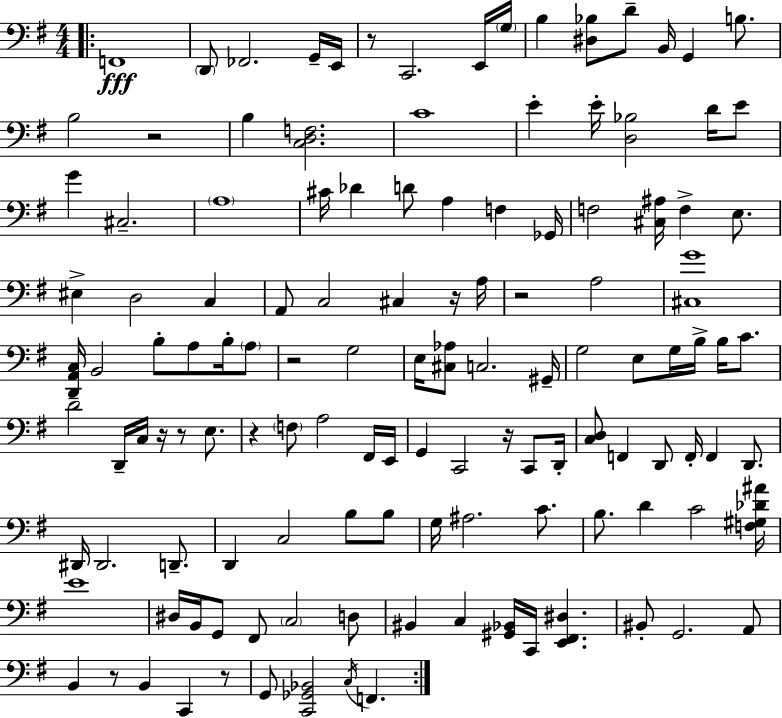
{
  \clef bass
  \numericTimeSignature
  \time 4/4
  \key e \minor
  \repeat volta 2 { \bar ".|:" f,1\fff | \parenthesize d,8 fes,2. g,16-- e,16 | r8 c,2. e,16 \parenthesize g16 | b4 <dis bes>8 d'8-- b,16 g,4 b8. | \break b2 r2 | b4 <c d f>2. | c'1 | e'4-. e'16-. <d bes>2 d'16 e'8 | \break g'4 cis2.-- | \parenthesize a1 | cis'16 des'4 d'8 a4 f4 ges,16 | f2 <cis ais>16 f4-> e8. | \break eis4-> d2 c4 | a,8 c2 cis4 r16 a16 | r2 a2 | <cis g'>1 | \break <d, a, c>16 b,2 b8-. a8 b16-. \parenthesize a8 | r2 g2 | e16 <cis aes>8 c2. gis,16-- | g2 e8 g16 b16-> b16 c'8. | \break d'2-- d,16-- c16 r16 r8 e8. | r4 \parenthesize f8 a2 fis,16 e,16 | g,4 c,2 r16 c,8 d,16-. | <c d>8 f,4 d,8 f,16-. f,4 d,8. | \break dis,16 dis,2. d,8.-- | d,4 c2 b8 b8 | g16 ais2. c'8. | b8. d'4 c'2 <f gis des' ais'>16 | \break e'1 | dis16 b,16 g,8 fis,8 \parenthesize c2 d8 | bis,4 c4 <gis, bes,>16 c,16 <e, fis, dis>4. | bis,8-. g,2. a,8 | \break b,4 r8 b,4 c,4 r8 | g,8 <c, ges, bes,>2 \acciaccatura { c16 } f,4. | }
}